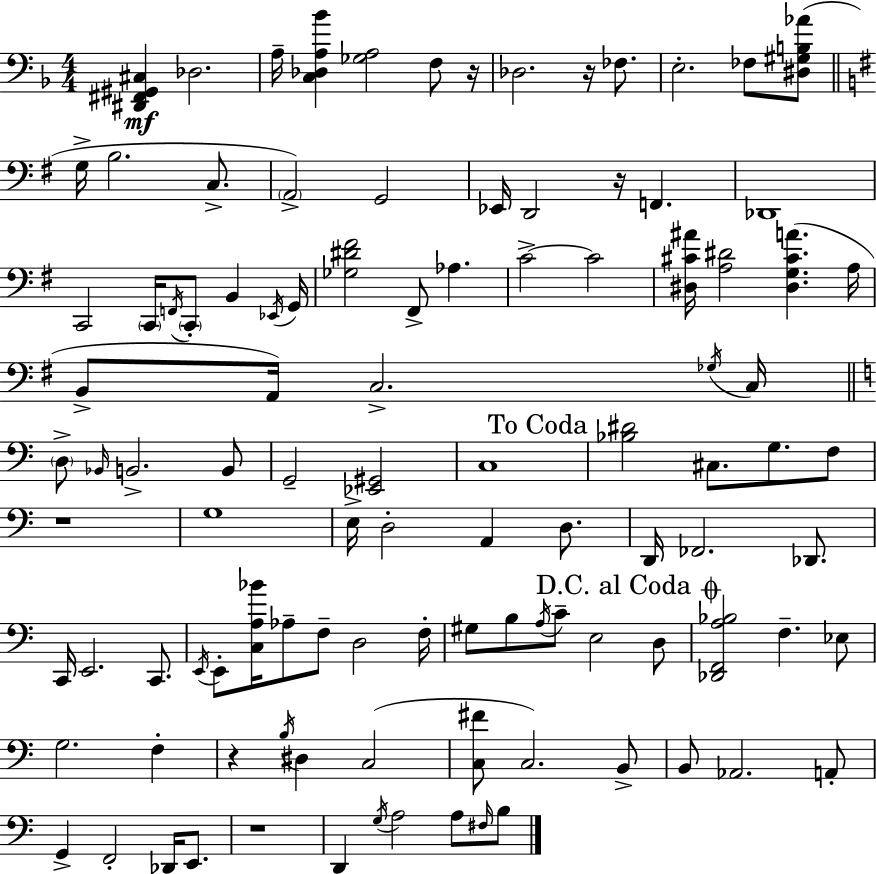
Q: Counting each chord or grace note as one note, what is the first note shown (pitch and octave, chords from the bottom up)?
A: [D#2,F#2,G#2,C#3]